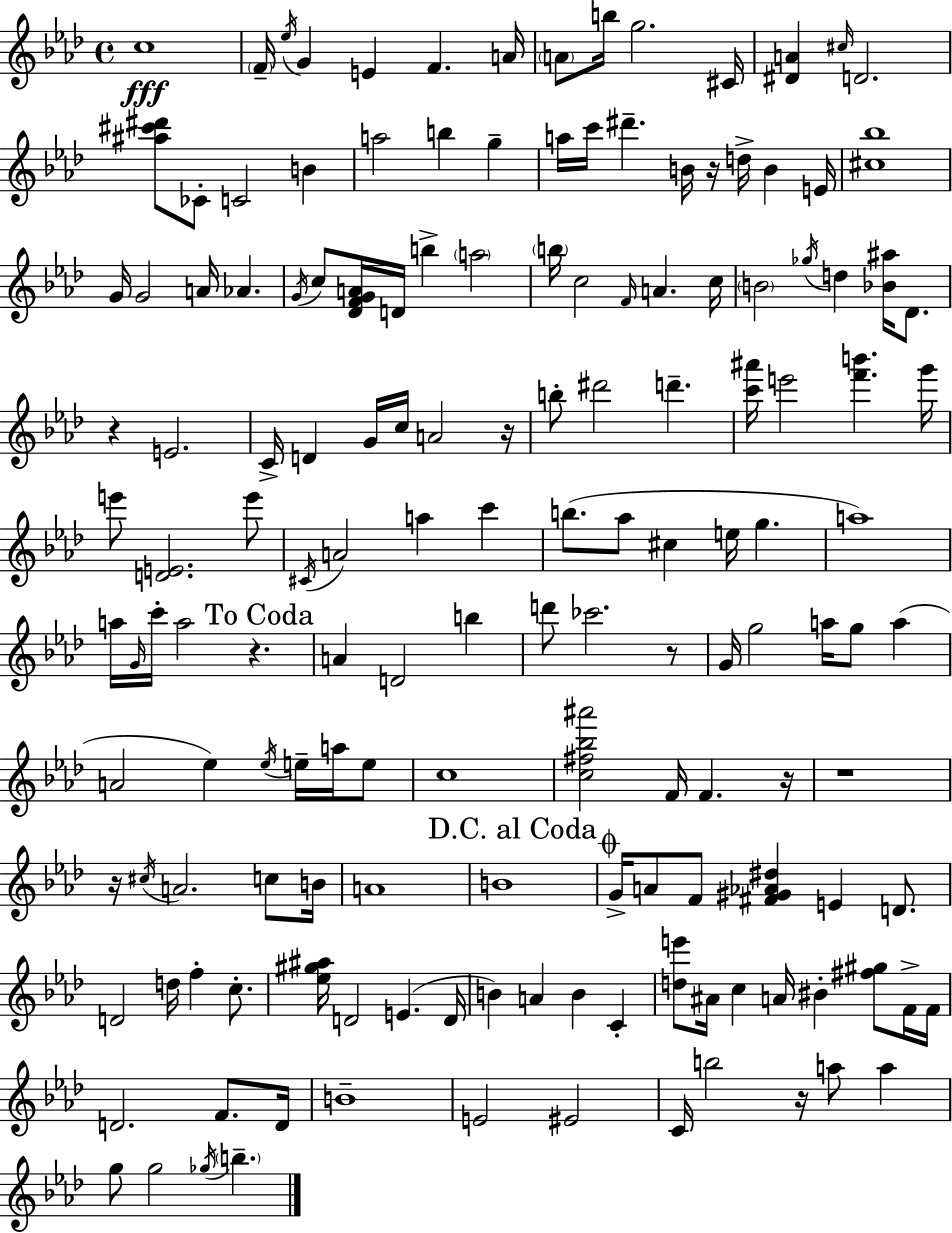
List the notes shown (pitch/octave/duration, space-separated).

C5/w F4/s {Eb5/s} G4/q E4/q F4/q. A4/s A4/e B5/s G5/h. C#4/s [D#4,A4]/q {C#5/s} D4/h. [A#5,C#6,D#6]/e Cb4/e C4/h B4/q A5/h B5/q G5/q A5/s C6/s D#6/q. B4/s R/s D5/s B4/q E4/s [C#5,Bb5]/w G4/s G4/h A4/s Ab4/q. {G4/s} C5/e [Db4,F4,G4,A4]/s D4/s B5/q A5/h B5/s C5/h {F4/s} A4/q. C5/s B4/h {Gb5/s} D5/q [Bb4,A#5]/s Db4/e. R/q E4/h. C4/s D4/q G4/s C5/s A4/h R/s B5/e D#6/h D6/q. [C6,A#6]/s E6/h [F6,B6]/q. G6/s E6/e [D4,E4]/h. E6/e {C#4/s} A4/h A5/q C6/q B5/e. Ab5/e C#5/q E5/s G5/q. A5/w A5/s {G4/s} C6/s A5/h R/q. A4/q D4/h B5/q D6/e Cb6/h. R/e G4/s G5/h A5/s G5/e A5/q A4/h Eb5/q {Eb5/s} E5/s A5/s E5/e C5/w [C5,F#5,Bb5,A#6]/h F4/s F4/q. R/s R/w R/s {C#5/s} A4/h. C5/e B4/s A4/w B4/w G4/s A4/e F4/e [F#4,G#4,Ab4,D#5]/q E4/q D4/e. D4/h D5/s F5/q C5/e. [Eb5,G#5,A#5]/s D4/h E4/q. D4/s B4/q A4/q B4/q C4/q [D5,E6]/e A#4/s C5/q A4/s B#4/q [F#5,G#5]/e F4/s F4/s D4/h. F4/e. D4/s B4/w E4/h E#4/h C4/s B5/h R/s A5/e A5/q G5/e G5/h {Gb5/s} B5/q.